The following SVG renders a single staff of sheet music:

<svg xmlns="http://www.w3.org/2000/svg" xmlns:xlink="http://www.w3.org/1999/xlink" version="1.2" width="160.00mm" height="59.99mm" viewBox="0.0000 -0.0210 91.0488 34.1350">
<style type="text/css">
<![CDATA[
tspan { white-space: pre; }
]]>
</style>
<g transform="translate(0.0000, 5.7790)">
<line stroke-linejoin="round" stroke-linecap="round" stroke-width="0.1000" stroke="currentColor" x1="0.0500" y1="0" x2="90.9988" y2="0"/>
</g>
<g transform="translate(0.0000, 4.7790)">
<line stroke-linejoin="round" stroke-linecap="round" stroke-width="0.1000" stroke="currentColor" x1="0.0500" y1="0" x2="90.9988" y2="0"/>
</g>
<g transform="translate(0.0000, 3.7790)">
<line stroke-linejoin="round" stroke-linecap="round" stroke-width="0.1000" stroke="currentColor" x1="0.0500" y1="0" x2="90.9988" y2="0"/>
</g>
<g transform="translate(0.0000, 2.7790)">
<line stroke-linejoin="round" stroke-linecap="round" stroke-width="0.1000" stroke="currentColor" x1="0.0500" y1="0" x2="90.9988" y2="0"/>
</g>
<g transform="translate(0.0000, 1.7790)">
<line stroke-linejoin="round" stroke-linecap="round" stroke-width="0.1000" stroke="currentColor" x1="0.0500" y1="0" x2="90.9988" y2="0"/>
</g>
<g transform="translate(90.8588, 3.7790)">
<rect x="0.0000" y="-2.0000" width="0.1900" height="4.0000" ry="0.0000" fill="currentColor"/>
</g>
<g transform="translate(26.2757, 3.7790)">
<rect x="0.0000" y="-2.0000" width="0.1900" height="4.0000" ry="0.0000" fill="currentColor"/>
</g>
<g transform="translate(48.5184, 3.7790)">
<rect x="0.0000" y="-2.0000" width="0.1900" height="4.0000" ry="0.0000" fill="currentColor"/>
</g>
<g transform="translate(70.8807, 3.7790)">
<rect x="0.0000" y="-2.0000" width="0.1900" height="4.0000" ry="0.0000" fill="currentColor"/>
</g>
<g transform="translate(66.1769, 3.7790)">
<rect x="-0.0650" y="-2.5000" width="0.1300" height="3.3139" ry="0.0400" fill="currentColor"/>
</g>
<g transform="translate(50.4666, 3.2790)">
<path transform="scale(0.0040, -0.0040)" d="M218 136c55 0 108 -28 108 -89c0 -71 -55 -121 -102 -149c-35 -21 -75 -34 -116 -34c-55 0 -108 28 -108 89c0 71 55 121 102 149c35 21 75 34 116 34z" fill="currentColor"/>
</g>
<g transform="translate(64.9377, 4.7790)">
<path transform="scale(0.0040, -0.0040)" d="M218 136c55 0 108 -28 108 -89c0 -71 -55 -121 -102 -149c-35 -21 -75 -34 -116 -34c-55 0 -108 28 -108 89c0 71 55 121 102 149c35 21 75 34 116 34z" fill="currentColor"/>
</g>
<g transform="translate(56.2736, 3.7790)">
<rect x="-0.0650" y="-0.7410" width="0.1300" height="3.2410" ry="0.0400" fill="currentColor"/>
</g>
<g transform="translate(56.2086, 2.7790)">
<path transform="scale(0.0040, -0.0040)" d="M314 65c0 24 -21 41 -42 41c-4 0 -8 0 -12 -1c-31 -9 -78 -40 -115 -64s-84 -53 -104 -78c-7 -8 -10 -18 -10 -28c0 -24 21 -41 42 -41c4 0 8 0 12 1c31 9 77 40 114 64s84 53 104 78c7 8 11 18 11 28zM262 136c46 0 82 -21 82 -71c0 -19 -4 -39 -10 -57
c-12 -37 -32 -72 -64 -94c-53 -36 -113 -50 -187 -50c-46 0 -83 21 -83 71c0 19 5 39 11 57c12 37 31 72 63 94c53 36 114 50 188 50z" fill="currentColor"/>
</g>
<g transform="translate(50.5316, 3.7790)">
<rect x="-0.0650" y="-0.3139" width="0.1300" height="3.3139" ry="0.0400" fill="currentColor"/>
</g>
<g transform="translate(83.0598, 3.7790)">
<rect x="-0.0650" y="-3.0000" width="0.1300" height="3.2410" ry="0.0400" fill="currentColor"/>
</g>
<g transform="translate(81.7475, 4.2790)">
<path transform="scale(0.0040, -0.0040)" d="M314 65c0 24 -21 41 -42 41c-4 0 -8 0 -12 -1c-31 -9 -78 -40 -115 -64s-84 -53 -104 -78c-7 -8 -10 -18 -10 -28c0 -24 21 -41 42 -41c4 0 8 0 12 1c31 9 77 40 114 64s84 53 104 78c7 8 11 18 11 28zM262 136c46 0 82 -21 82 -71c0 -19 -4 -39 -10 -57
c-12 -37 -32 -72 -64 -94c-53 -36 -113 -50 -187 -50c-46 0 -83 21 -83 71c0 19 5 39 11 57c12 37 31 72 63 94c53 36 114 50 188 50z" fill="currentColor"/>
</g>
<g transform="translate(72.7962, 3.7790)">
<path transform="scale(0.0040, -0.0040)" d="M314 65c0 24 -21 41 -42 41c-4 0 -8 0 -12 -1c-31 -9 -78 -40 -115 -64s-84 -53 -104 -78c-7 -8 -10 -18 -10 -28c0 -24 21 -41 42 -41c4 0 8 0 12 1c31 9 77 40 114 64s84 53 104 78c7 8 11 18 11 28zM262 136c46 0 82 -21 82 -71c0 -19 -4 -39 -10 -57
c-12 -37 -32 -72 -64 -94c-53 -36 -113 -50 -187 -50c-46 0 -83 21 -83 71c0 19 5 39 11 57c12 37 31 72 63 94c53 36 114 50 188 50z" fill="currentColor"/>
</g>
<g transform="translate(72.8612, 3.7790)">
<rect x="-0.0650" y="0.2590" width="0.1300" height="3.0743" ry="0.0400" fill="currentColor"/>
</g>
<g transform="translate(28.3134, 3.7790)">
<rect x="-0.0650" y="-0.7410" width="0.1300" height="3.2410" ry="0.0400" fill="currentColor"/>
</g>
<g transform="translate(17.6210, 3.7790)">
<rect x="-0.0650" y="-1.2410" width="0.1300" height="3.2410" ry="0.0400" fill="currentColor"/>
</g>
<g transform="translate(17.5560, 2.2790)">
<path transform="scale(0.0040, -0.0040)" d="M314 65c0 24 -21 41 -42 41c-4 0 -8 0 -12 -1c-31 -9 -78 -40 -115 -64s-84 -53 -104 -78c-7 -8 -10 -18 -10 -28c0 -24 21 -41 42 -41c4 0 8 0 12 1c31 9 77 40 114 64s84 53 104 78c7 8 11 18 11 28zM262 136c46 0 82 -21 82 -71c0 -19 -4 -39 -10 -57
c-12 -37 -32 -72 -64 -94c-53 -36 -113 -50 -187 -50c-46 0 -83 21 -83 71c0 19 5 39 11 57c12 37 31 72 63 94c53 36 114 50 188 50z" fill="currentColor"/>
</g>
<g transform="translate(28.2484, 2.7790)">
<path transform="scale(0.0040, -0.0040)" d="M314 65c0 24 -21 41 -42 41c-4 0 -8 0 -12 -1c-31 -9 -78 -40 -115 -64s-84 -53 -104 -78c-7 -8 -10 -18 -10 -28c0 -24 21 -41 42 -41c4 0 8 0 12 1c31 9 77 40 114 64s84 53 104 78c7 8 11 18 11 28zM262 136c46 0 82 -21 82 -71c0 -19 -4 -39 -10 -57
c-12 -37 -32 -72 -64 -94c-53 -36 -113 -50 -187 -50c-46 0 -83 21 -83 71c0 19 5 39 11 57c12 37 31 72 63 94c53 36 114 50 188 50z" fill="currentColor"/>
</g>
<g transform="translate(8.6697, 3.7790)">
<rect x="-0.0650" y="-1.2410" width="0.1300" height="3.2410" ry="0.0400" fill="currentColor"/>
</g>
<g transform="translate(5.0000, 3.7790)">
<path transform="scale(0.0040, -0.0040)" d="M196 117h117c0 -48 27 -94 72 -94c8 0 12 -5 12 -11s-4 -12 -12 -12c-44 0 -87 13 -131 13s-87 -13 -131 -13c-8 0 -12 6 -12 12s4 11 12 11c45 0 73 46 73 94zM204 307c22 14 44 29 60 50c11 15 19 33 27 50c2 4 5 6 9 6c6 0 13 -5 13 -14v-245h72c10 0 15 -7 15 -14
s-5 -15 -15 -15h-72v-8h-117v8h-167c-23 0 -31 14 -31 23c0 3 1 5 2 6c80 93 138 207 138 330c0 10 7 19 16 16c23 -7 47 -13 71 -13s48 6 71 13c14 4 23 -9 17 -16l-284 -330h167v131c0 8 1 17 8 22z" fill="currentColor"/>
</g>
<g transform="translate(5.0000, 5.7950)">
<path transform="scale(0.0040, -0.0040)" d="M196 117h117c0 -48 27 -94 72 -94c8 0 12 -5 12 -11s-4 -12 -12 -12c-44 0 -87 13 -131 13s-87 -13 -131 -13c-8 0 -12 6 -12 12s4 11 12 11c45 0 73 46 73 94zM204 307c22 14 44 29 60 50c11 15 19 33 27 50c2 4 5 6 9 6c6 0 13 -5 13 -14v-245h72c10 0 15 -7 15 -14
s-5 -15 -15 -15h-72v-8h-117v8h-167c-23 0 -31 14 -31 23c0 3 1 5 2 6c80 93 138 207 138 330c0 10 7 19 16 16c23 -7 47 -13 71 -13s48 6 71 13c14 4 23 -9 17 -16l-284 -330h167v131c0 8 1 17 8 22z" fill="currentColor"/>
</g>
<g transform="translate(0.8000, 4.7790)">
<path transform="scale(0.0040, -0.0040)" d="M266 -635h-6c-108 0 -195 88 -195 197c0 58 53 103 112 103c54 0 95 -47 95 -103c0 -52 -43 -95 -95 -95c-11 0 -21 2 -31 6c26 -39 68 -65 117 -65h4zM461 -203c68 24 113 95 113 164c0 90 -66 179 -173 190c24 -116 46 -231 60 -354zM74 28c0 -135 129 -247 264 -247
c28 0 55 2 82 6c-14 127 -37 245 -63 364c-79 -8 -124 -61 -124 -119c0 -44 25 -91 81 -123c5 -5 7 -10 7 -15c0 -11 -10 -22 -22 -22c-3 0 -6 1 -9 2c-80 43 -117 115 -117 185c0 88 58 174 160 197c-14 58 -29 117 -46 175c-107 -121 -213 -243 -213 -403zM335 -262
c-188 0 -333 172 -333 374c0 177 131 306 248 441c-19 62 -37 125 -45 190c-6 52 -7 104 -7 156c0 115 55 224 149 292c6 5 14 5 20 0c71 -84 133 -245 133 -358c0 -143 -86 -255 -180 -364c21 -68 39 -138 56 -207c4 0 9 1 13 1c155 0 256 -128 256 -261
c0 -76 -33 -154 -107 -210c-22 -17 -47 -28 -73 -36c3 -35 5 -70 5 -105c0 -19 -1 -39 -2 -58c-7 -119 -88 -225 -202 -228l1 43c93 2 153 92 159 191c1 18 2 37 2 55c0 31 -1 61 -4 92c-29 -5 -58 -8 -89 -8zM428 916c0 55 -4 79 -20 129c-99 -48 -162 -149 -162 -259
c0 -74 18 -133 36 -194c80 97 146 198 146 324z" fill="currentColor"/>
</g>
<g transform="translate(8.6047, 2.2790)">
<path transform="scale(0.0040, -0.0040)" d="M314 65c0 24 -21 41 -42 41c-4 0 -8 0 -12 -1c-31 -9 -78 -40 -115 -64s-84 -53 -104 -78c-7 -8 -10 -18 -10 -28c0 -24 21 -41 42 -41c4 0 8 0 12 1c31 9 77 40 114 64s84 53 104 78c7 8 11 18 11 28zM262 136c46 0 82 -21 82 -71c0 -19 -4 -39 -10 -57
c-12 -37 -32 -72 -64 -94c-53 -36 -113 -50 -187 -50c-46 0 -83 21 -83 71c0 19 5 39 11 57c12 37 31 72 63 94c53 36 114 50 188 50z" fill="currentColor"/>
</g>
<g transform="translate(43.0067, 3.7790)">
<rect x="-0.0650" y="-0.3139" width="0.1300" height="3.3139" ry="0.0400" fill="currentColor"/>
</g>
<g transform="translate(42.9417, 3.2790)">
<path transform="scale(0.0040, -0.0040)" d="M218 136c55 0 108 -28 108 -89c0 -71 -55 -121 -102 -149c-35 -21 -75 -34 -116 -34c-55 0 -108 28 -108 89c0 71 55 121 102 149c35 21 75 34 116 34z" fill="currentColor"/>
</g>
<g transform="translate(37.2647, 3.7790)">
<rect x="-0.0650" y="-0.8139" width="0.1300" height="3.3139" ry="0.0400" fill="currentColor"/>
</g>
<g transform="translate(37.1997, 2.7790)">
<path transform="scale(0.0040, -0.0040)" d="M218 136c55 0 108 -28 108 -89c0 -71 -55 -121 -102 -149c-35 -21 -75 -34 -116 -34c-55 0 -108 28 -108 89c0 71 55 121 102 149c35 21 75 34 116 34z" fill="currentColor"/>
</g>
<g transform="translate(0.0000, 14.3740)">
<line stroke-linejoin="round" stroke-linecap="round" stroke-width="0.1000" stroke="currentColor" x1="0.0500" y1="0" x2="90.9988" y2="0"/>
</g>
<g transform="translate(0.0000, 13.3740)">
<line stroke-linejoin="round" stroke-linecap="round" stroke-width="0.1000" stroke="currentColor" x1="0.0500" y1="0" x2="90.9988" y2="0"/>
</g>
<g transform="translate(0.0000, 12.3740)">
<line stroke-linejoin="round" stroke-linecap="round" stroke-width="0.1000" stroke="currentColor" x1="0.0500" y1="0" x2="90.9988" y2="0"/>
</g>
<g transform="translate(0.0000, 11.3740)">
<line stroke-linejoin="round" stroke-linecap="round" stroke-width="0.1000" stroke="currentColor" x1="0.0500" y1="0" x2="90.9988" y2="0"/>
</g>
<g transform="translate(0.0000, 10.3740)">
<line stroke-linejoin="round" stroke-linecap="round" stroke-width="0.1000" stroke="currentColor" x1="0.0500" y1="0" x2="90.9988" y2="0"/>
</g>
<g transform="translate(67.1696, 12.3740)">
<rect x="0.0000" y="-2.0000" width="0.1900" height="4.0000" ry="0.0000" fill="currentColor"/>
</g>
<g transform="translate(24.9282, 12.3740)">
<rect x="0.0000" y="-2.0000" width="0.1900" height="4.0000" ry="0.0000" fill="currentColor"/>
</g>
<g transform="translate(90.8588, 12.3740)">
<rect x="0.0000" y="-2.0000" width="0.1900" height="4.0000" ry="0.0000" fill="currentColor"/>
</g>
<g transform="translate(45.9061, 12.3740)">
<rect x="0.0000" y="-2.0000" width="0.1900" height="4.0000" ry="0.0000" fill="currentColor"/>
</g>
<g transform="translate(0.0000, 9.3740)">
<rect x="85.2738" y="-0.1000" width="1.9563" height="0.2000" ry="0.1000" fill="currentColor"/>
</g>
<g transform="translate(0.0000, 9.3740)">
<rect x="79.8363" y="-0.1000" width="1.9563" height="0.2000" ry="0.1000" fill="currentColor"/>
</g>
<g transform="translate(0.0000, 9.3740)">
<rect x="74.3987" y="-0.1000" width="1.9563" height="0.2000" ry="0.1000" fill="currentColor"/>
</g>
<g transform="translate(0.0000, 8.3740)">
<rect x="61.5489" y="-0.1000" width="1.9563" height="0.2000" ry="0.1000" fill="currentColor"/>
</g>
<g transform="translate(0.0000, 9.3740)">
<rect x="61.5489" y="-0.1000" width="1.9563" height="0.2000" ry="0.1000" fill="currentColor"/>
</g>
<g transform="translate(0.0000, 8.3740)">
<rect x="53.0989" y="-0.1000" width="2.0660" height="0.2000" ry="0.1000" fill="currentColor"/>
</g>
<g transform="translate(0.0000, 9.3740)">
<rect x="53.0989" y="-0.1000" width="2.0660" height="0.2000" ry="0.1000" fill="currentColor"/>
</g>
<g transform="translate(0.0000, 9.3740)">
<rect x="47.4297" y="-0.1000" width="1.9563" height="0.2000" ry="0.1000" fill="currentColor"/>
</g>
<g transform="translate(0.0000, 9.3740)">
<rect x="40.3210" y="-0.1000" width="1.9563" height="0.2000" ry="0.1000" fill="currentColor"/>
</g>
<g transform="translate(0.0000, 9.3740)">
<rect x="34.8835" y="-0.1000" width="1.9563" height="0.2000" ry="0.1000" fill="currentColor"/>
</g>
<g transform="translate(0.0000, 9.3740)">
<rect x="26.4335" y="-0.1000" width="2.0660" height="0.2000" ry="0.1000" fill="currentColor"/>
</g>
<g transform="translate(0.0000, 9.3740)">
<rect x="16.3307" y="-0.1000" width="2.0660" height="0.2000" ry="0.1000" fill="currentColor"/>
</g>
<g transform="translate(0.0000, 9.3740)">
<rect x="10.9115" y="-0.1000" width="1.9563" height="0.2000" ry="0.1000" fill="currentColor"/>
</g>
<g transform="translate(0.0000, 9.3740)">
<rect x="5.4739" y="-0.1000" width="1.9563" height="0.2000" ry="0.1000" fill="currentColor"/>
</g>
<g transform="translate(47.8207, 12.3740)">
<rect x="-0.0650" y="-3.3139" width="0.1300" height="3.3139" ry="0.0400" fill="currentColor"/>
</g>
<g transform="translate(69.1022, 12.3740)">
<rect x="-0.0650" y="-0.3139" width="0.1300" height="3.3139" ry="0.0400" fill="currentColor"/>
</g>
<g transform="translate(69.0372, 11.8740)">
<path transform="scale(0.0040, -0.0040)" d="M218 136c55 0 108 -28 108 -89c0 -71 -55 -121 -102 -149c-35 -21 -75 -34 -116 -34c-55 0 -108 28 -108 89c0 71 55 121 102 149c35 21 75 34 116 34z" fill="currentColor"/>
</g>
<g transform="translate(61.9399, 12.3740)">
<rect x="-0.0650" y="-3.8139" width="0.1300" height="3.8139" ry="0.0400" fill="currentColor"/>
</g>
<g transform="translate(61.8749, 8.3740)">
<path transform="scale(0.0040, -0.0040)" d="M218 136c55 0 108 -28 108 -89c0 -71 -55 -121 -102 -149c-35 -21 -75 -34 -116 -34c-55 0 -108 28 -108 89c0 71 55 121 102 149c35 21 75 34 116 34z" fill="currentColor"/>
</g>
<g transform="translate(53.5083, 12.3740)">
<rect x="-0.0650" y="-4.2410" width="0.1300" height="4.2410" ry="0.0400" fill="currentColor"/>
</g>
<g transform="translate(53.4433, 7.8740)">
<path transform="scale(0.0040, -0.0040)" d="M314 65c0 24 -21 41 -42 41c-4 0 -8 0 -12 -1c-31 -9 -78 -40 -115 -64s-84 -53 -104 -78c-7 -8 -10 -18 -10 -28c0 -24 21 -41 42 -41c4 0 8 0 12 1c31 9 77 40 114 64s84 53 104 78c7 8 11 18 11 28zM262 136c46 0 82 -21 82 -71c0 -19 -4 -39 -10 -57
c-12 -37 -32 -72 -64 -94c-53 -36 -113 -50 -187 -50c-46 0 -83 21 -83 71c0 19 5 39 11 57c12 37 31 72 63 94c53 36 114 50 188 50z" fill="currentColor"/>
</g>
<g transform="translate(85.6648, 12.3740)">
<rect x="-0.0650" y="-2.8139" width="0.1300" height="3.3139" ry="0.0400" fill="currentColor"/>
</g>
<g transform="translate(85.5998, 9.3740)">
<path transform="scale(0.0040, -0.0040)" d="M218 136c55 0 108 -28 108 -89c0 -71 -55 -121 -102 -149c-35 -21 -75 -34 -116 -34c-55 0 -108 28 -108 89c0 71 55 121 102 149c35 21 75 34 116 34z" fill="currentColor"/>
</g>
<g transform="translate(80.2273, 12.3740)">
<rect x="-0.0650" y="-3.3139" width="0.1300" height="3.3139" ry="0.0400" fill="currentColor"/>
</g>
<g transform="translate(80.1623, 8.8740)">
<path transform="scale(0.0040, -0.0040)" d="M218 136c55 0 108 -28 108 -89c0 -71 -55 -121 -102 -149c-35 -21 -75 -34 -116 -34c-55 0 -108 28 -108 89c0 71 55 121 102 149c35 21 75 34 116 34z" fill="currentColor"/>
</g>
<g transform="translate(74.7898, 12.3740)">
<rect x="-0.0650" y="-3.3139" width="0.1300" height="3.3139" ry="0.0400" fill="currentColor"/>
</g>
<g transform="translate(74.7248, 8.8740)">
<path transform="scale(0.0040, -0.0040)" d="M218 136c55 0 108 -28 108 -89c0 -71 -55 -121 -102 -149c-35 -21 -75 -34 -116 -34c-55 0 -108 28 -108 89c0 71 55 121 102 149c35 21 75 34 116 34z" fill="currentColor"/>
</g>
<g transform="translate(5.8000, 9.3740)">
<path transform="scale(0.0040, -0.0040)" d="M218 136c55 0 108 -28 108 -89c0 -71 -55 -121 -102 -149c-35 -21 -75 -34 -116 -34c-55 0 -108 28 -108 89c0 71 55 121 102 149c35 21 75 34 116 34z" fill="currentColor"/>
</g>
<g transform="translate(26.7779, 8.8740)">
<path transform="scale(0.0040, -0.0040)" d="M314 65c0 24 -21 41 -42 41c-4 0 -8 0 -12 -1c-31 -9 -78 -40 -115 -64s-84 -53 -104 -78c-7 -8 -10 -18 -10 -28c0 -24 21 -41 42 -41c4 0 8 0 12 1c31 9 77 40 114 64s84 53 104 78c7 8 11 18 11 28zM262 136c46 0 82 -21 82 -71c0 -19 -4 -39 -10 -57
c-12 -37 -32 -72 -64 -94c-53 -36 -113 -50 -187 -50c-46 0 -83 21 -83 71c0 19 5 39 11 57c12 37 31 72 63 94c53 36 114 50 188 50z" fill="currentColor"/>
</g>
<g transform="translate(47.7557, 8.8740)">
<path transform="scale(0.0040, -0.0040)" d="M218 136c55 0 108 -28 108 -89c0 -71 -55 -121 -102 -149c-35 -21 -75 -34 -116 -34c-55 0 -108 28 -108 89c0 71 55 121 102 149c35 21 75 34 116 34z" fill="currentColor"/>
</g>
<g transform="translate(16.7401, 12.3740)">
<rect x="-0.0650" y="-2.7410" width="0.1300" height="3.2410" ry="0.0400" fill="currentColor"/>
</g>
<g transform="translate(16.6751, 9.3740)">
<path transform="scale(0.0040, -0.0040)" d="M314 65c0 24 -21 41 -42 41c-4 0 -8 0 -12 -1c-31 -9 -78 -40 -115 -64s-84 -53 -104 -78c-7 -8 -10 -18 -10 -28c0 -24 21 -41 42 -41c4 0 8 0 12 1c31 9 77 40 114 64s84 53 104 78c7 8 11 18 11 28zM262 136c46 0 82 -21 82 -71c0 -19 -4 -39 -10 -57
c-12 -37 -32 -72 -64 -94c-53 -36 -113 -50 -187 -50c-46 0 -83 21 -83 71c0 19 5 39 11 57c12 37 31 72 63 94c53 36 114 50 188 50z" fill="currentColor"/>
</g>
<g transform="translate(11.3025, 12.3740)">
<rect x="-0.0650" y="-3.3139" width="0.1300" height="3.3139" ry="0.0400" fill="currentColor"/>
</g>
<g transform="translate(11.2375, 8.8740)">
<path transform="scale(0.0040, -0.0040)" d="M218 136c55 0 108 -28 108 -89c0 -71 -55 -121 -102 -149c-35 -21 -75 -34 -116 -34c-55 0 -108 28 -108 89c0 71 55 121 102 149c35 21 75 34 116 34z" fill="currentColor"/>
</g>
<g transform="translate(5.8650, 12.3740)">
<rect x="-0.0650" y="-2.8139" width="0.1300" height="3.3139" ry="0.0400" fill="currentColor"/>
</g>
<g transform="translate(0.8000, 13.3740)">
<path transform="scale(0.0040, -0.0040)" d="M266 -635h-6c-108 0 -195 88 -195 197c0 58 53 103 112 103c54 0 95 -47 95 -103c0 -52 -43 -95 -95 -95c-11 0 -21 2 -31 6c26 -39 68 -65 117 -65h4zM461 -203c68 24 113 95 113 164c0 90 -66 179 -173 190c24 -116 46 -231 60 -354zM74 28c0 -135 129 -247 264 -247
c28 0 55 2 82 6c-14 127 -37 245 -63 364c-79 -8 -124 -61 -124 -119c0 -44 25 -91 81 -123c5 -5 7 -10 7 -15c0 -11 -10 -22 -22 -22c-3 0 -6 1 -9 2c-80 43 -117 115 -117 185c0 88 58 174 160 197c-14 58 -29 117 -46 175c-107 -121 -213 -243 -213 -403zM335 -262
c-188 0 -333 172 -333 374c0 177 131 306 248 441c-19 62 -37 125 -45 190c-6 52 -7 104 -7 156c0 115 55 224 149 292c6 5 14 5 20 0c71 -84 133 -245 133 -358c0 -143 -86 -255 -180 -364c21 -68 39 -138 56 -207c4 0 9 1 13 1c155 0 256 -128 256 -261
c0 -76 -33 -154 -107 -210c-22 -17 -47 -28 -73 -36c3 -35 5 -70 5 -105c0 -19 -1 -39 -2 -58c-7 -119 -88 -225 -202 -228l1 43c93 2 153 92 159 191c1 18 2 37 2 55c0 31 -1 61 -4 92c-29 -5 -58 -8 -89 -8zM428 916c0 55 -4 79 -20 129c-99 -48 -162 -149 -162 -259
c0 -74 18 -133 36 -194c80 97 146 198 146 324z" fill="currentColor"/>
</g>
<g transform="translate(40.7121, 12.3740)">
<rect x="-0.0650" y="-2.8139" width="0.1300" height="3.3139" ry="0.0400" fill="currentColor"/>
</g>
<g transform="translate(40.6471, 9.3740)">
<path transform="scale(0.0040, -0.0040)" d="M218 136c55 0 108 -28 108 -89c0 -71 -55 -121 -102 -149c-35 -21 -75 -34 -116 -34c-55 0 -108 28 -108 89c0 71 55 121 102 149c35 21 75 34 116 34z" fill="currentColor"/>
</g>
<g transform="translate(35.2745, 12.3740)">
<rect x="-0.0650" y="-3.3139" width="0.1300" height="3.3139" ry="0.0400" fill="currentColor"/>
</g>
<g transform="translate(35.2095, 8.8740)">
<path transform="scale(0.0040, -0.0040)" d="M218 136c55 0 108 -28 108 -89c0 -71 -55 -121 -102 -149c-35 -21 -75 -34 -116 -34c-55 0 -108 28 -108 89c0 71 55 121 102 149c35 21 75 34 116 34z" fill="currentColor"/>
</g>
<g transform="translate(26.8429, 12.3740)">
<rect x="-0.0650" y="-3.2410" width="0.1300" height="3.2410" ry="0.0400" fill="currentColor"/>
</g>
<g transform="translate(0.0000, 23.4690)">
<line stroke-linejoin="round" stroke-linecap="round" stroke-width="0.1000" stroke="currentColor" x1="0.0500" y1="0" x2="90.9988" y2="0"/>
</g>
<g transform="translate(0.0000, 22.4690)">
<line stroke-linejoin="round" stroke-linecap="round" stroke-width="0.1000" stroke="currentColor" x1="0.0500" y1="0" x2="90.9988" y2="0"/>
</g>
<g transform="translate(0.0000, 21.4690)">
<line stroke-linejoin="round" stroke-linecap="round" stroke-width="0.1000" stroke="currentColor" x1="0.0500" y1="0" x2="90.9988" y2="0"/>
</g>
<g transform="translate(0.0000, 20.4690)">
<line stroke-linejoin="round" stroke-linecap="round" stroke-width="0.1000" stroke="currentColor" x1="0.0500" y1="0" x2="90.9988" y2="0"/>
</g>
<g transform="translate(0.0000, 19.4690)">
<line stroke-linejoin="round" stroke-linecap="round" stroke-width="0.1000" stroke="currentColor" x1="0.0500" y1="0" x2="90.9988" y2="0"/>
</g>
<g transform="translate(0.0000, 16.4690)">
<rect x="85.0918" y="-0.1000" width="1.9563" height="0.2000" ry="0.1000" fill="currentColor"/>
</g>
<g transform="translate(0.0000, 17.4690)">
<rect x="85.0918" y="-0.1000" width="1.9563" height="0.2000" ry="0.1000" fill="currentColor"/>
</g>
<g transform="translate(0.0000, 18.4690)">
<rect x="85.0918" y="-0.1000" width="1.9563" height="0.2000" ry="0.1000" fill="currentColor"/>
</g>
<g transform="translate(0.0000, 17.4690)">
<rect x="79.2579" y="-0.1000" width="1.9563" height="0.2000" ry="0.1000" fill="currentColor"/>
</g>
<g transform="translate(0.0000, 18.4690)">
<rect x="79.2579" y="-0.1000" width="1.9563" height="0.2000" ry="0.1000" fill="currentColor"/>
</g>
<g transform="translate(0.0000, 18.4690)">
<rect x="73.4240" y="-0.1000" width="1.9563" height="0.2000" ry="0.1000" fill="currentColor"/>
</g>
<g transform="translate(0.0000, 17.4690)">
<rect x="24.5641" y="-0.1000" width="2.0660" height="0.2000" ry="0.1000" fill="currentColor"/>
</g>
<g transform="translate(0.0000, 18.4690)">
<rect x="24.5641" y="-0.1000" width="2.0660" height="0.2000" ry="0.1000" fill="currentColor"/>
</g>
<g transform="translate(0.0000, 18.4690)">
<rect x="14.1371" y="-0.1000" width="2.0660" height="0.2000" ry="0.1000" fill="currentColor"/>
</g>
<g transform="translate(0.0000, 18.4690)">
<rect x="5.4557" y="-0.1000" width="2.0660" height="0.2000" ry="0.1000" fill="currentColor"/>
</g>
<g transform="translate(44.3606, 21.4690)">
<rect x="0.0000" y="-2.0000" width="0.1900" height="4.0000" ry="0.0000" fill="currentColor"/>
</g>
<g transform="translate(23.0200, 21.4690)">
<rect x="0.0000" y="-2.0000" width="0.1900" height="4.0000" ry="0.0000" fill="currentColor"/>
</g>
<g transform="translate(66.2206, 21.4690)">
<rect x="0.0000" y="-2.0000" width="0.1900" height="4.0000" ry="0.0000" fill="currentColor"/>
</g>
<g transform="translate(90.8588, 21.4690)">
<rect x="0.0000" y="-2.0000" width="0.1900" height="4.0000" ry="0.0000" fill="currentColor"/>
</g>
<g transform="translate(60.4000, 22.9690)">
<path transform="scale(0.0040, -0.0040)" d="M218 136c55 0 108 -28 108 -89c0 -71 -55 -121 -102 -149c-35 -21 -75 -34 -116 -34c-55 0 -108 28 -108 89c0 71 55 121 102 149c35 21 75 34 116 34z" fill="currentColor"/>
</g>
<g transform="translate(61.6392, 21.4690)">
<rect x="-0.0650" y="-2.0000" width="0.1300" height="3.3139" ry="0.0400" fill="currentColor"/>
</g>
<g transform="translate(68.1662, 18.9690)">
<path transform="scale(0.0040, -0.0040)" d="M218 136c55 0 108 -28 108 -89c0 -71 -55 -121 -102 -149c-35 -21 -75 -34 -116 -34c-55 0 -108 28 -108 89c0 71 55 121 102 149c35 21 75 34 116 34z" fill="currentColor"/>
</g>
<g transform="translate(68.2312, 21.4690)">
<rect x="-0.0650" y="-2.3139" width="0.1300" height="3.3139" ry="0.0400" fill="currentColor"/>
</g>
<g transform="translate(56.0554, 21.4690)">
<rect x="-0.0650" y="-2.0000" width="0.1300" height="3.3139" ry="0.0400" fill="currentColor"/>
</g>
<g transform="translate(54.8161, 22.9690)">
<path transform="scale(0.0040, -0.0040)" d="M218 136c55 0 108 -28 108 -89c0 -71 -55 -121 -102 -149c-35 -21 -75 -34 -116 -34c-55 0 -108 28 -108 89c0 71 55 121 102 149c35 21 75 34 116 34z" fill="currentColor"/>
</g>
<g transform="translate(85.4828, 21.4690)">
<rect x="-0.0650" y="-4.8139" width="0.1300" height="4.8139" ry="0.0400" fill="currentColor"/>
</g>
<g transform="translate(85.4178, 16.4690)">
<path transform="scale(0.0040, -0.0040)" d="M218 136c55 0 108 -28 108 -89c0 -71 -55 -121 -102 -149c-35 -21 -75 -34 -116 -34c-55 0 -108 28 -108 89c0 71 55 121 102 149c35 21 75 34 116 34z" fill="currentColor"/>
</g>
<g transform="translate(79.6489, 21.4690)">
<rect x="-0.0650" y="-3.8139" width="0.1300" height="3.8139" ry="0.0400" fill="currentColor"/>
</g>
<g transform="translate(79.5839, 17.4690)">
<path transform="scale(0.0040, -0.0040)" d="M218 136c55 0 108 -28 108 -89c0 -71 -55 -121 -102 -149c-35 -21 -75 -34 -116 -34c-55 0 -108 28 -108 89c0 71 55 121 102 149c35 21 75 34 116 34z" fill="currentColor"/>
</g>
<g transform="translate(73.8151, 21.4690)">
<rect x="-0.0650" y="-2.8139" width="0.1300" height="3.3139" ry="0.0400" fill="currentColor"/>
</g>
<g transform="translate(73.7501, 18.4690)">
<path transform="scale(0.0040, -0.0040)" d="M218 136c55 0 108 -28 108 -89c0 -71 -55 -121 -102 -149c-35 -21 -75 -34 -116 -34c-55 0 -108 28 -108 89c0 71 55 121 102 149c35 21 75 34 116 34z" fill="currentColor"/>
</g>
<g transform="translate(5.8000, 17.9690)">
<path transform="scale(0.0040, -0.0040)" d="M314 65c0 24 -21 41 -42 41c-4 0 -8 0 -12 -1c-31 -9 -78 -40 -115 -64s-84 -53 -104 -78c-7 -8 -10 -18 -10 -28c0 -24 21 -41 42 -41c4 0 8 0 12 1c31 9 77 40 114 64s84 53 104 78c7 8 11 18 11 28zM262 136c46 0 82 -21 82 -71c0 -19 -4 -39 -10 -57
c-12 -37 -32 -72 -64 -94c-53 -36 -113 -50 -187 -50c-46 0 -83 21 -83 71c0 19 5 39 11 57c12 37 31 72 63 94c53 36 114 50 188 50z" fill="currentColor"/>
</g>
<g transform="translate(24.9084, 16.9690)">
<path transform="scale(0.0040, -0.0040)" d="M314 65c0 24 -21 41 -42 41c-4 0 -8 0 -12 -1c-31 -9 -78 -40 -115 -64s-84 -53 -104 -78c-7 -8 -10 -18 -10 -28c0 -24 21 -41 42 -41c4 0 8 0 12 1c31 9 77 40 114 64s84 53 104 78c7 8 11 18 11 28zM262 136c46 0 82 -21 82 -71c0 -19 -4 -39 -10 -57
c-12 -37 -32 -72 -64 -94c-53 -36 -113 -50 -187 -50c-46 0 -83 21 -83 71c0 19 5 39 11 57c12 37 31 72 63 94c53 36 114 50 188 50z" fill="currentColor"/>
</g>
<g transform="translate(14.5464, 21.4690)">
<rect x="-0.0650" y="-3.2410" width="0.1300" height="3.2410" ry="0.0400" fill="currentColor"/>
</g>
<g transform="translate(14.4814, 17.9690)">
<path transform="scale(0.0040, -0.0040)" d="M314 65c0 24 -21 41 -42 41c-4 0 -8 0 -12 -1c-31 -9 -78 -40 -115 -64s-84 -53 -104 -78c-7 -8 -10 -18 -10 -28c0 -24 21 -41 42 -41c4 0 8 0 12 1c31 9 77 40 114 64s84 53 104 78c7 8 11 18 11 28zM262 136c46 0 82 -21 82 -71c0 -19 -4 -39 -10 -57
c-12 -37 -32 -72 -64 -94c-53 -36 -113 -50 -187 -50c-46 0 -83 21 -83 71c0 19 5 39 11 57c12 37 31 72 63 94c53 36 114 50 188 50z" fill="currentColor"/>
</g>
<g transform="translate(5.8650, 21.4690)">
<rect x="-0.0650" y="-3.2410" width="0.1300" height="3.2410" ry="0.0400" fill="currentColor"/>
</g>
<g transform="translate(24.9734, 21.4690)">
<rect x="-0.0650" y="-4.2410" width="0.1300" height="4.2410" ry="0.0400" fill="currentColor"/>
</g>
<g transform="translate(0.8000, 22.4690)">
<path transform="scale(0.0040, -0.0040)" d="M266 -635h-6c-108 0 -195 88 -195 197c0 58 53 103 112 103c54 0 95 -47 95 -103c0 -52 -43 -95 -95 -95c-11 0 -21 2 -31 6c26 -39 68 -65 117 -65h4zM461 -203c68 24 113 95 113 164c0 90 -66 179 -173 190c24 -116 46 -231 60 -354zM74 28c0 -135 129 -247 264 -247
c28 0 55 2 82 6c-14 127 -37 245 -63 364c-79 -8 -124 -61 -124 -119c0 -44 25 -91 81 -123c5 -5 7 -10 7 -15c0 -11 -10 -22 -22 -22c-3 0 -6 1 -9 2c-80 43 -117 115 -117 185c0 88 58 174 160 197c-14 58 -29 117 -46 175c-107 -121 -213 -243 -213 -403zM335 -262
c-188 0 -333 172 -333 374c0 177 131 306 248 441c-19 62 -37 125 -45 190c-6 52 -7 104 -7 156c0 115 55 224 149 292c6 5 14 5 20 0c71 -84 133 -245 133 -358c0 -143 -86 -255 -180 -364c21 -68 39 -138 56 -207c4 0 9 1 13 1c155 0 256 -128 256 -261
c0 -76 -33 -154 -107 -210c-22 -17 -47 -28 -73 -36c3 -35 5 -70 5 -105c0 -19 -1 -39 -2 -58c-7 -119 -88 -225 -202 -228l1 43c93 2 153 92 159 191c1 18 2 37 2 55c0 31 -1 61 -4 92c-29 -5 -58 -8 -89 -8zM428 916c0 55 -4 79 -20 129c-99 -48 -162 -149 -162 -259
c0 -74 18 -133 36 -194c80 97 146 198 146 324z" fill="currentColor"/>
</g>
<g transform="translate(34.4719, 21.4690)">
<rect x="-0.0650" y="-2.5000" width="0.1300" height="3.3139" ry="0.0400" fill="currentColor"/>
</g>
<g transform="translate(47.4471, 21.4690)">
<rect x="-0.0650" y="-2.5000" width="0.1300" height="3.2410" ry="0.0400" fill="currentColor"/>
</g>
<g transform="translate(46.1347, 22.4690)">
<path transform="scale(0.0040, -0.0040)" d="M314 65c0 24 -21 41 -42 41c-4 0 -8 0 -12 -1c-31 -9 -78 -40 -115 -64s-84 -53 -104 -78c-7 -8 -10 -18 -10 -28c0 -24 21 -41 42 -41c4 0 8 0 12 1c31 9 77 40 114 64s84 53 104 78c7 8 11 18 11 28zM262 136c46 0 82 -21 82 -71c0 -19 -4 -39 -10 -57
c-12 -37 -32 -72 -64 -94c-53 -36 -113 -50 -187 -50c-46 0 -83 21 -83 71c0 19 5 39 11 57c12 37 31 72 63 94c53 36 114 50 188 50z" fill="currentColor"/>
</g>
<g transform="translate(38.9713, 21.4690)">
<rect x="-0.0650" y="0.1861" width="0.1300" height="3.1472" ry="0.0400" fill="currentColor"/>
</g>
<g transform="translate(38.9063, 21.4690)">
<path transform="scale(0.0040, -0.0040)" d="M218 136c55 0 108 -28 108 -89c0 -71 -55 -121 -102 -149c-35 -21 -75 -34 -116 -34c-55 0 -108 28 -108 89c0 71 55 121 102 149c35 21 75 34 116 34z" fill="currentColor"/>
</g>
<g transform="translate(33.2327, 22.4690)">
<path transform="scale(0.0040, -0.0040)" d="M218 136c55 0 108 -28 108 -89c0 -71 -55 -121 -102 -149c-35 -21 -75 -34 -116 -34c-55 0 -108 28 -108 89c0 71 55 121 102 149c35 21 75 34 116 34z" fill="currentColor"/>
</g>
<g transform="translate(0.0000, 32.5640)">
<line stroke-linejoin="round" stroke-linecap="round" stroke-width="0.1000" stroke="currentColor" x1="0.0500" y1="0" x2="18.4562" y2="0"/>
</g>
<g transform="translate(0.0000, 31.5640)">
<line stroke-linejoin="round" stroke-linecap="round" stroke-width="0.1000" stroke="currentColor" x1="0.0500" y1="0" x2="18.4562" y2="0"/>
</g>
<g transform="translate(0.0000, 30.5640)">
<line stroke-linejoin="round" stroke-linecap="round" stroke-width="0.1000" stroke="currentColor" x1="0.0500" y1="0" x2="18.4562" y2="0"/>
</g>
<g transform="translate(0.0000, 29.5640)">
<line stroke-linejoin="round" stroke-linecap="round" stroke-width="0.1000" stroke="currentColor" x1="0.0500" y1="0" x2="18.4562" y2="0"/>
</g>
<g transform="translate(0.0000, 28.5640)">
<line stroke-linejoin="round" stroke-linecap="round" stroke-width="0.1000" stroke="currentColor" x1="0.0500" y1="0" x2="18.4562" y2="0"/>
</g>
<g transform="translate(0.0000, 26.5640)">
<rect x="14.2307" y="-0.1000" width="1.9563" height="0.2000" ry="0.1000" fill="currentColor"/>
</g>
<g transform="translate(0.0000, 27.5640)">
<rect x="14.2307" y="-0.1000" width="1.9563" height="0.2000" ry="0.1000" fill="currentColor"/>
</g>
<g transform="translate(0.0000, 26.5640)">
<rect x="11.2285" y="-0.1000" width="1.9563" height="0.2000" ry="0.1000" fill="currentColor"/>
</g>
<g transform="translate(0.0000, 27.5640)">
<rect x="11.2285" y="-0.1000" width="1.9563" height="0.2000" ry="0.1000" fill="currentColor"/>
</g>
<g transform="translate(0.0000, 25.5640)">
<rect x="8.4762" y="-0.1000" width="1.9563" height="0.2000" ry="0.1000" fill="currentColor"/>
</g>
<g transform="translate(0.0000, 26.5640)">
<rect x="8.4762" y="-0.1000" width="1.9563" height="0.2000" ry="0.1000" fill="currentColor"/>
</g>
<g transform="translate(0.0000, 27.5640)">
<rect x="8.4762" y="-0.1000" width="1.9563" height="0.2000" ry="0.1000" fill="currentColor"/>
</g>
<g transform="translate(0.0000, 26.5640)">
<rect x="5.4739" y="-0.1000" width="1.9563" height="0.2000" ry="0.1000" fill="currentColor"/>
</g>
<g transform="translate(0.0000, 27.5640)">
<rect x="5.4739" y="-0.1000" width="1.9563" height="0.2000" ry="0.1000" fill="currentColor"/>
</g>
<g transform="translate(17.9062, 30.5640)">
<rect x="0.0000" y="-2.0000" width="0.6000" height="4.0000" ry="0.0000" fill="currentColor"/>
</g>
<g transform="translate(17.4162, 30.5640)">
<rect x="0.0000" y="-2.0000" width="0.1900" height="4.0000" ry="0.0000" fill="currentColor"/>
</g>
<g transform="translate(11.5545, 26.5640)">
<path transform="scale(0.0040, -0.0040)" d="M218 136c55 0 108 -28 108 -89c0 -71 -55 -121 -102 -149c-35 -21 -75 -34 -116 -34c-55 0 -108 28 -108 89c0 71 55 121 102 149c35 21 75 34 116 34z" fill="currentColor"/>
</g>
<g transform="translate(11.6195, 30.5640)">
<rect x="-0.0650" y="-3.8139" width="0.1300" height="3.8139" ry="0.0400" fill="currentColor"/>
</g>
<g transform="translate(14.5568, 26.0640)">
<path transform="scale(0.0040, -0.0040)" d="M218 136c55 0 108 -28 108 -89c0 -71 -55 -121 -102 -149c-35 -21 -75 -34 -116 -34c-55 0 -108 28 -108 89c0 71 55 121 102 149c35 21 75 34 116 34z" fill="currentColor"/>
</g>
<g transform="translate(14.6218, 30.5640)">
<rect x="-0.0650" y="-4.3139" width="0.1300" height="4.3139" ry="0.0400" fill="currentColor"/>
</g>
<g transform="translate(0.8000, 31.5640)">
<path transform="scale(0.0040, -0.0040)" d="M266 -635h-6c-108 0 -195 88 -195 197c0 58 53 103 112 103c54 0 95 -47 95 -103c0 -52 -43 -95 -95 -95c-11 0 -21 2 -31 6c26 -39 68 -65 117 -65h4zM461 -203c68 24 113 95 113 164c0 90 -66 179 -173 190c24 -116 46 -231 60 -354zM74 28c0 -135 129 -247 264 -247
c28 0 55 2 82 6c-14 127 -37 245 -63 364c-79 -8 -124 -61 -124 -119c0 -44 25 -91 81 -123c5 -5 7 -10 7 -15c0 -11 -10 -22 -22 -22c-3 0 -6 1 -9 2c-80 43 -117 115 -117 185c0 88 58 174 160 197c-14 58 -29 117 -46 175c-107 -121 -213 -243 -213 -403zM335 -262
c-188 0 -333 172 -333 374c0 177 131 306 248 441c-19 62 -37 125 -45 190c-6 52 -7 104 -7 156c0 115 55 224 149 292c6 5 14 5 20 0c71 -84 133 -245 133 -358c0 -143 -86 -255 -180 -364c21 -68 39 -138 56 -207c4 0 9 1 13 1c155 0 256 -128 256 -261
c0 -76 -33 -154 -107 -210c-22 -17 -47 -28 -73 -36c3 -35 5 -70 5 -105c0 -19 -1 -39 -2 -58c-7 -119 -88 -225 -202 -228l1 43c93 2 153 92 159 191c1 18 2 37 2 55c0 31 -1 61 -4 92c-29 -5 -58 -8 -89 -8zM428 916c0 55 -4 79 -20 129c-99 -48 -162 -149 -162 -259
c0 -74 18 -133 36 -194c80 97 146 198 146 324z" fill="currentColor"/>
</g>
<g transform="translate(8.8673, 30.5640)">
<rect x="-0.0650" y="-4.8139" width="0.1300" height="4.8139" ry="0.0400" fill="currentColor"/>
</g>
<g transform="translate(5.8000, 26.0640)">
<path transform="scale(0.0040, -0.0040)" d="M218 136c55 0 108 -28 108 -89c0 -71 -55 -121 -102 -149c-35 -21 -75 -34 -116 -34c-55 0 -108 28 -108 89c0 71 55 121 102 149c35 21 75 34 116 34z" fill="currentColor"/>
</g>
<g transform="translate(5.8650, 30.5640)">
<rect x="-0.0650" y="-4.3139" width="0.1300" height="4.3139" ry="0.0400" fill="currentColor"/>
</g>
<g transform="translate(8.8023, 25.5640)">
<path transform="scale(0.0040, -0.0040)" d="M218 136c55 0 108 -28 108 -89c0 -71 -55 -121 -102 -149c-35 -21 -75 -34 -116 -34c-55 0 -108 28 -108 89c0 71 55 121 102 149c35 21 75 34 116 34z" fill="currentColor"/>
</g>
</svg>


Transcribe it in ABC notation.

X:1
T:
M:4/4
L:1/8
K:C
e4 e4 | d4 d2 c2 | c2 d4 G2 | B4 A4 |
a2 b2 a4 | b4 b2 a2 | b2 d'4 c'2 | c2 b2 b2 a2 |
b4 b4 | d'4 G2 B2 | G4 F2 F2 | g2 a2 c'2 e'2 |
d'2 e'2 c'2 d'2 |]